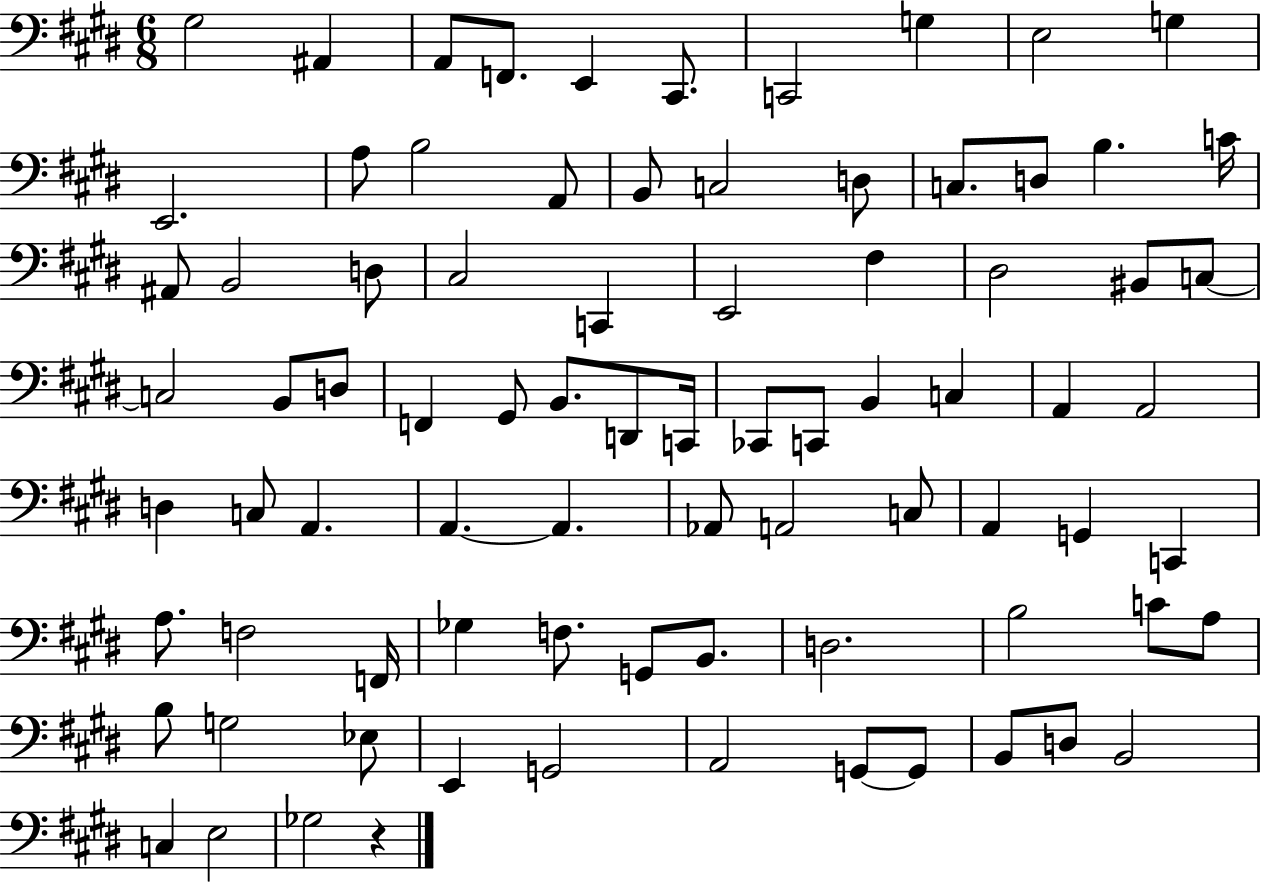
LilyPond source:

{
  \clef bass
  \numericTimeSignature
  \time 6/8
  \key e \major
  gis2 ais,4 | a,8 f,8. e,4 cis,8. | c,2 g4 | e2 g4 | \break e,2. | a8 b2 a,8 | b,8 c2 d8 | c8. d8 b4. c'16 | \break ais,8 b,2 d8 | cis2 c,4 | e,2 fis4 | dis2 bis,8 c8~ | \break c2 b,8 d8 | f,4 gis,8 b,8. d,8 c,16 | ces,8 c,8 b,4 c4 | a,4 a,2 | \break d4 c8 a,4. | a,4.~ a,4. | aes,8 a,2 c8 | a,4 g,4 c,4 | \break a8. f2 f,16 | ges4 f8. g,8 b,8. | d2. | b2 c'8 a8 | \break b8 g2 ees8 | e,4 g,2 | a,2 g,8~ g,8 | b,8 d8 b,2 | \break c4 e2 | ges2 r4 | \bar "|."
}